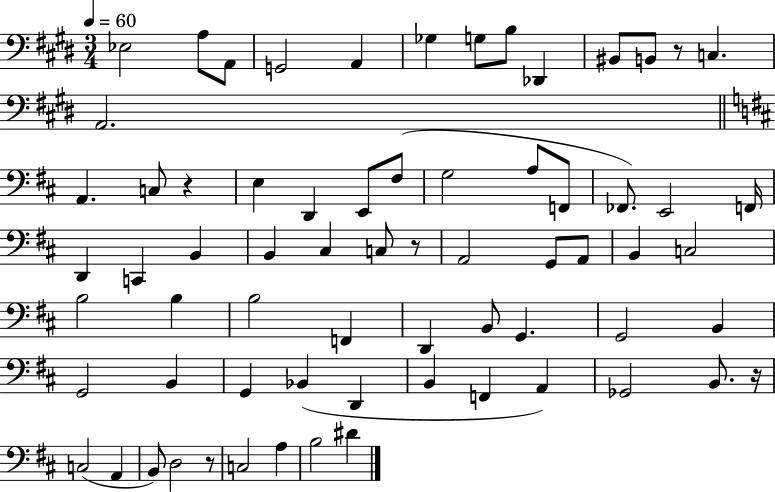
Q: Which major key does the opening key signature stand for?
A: E major